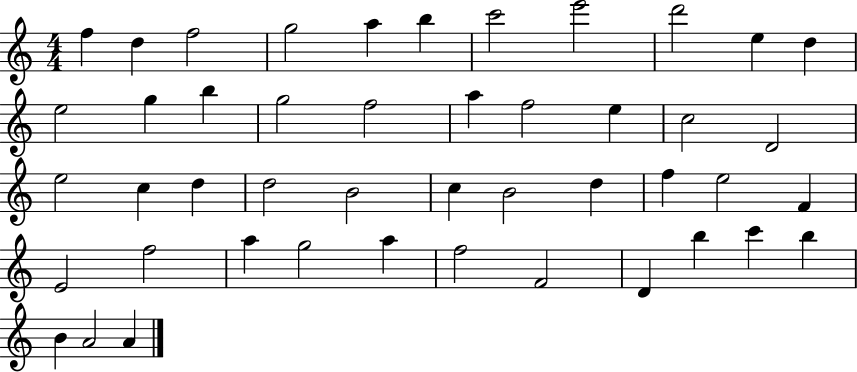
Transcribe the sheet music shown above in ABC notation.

X:1
T:
M:4/4
L:1/8
K:C
f2 d2 f4 | g4 a2 b2 | c'4 e'4 | d'4 e2 d2 |
e4 g2 b2 | g4 f4 | a2 f4 e2 | c4 D4 |
e4 c2 d2 | d4 B4 | c2 B4 d2 | f2 e4 F2 |
E4 f4 | a2 g4 a2 | f4 F4 | D2 b2 c'2 b2 |
B2 A4 A2 |]